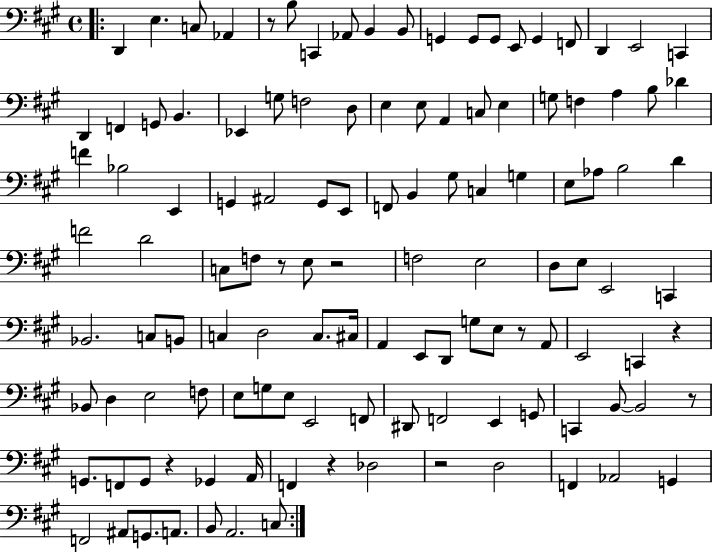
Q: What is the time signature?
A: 4/4